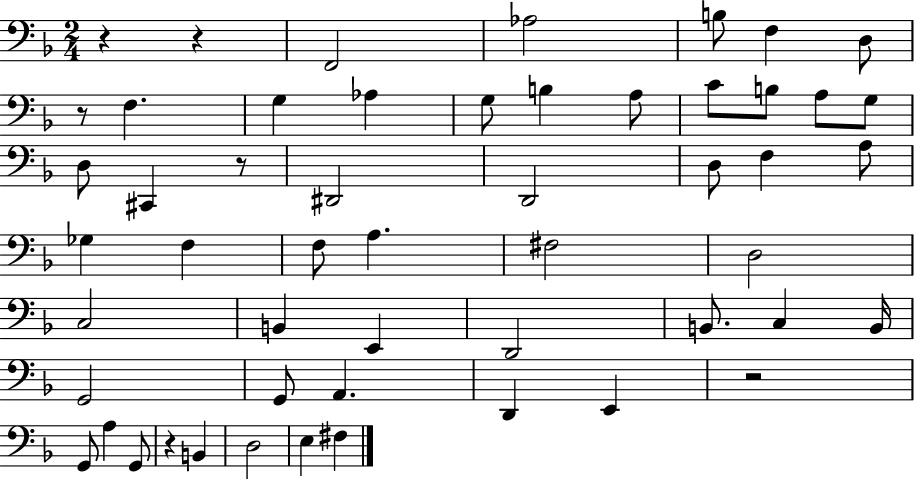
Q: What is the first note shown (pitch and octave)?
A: F2